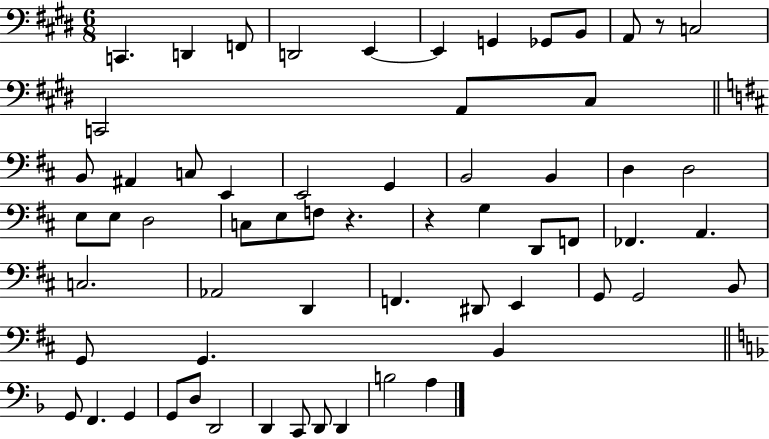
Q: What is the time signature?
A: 6/8